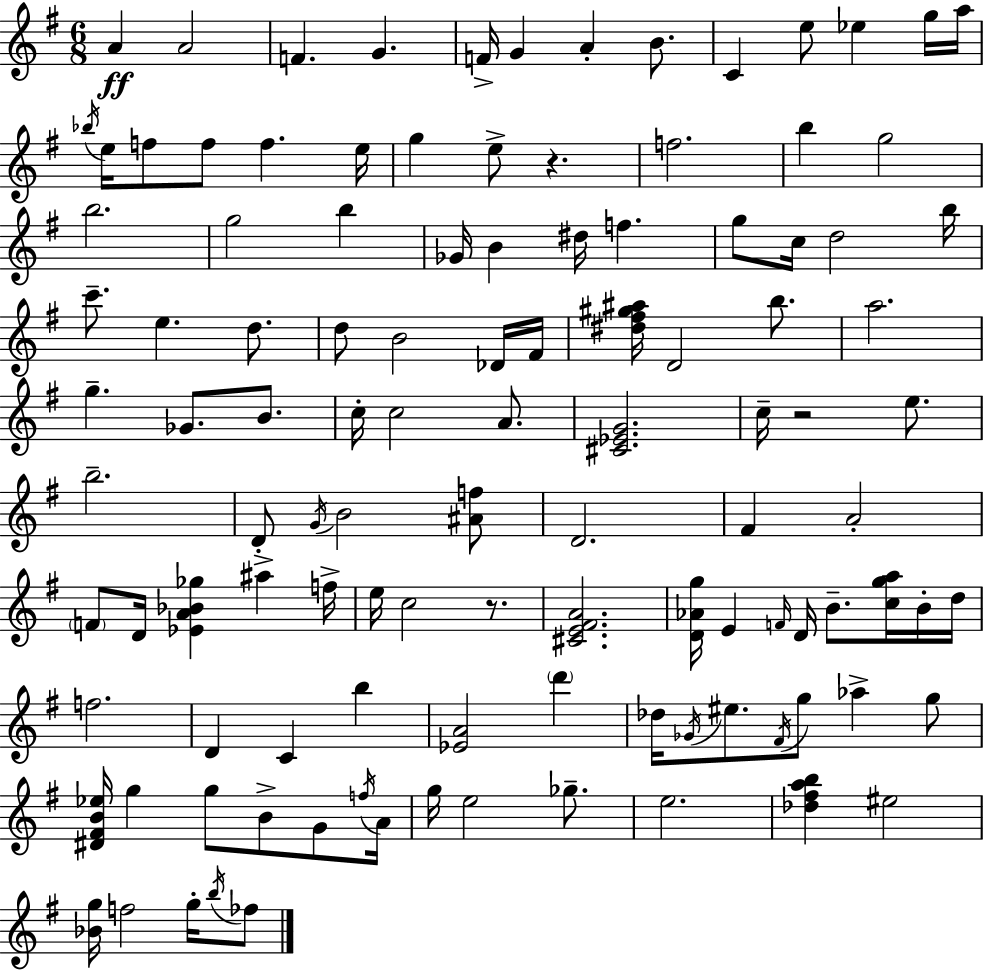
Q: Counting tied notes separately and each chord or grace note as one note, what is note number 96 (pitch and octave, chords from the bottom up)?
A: B4